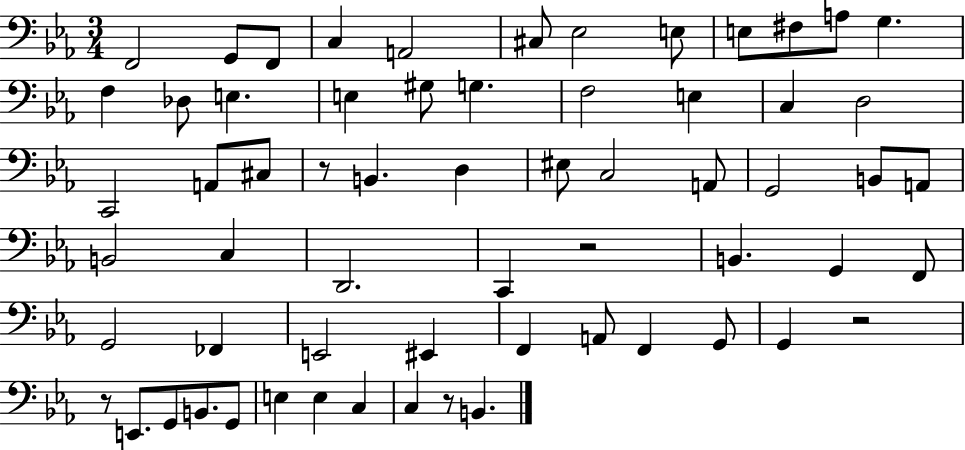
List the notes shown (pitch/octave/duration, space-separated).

F2/h G2/e F2/e C3/q A2/h C#3/e Eb3/h E3/e E3/e F#3/e A3/e G3/q. F3/q Db3/e E3/q. E3/q G#3/e G3/q. F3/h E3/q C3/q D3/h C2/h A2/e C#3/e R/e B2/q. D3/q E#3/e C3/h A2/e G2/h B2/e A2/e B2/h C3/q D2/h. C2/q R/h B2/q. G2/q F2/e G2/h Fb2/q E2/h E#2/q F2/q A2/e F2/q G2/e G2/q R/h R/e E2/e. G2/e B2/e. G2/e E3/q E3/q C3/q C3/q R/e B2/q.